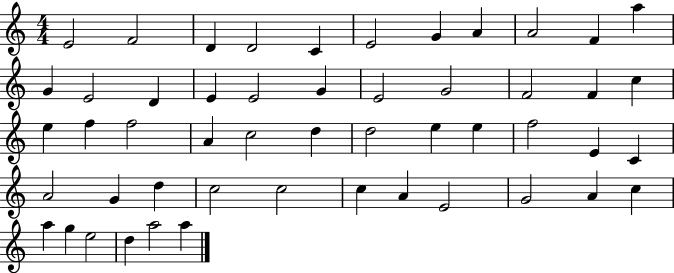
X:1
T:
M:4/4
L:1/8
K:C
E4 F4 | D2 D4 C2 | E4 G2 A2 | A4 F2 a2 |
G2 E4 D2 | E2 E4 G2 | E4 G4 | F4 F2 c2 |
e2 f2 f4 | A2 c4 d2 | d4 e2 e2 | f4 E2 C2 |
A4 G2 d2 | c4 c4 | c2 A2 E4 | G4 A2 c2 |
a2 g2 e4 | d2 a4 a2 |]